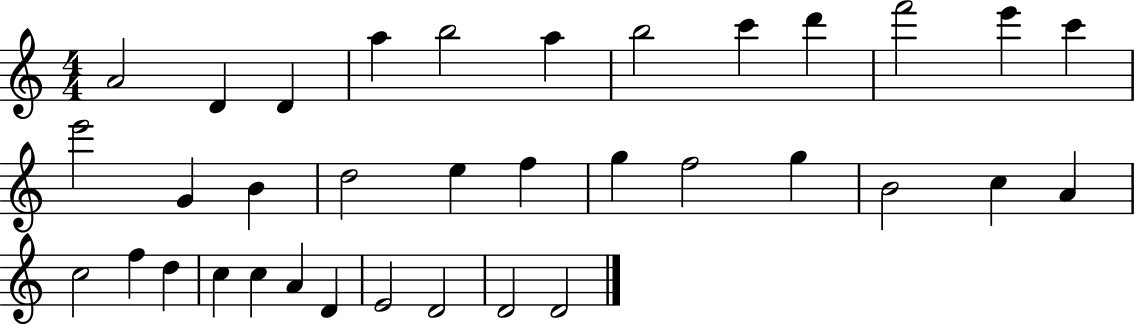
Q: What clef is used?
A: treble